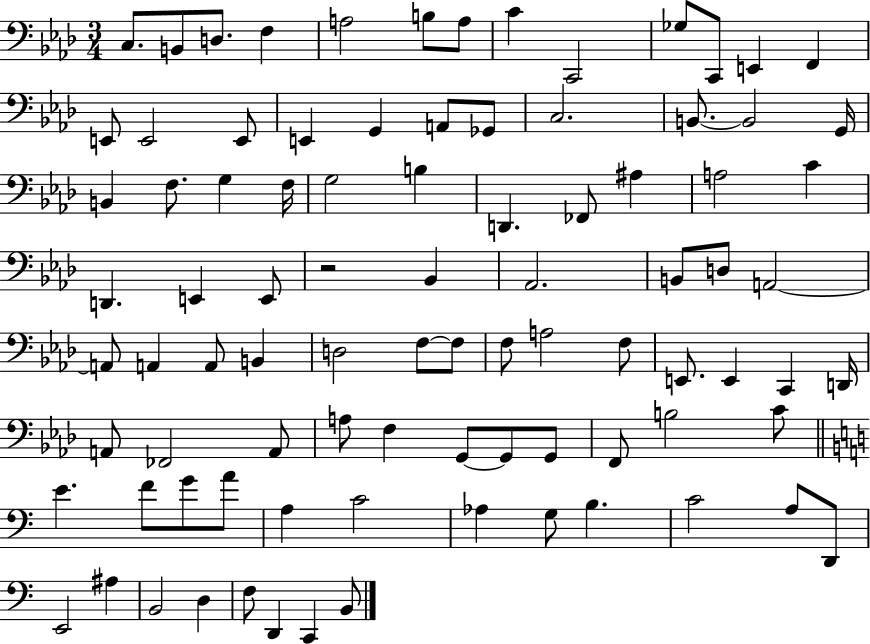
X:1
T:
M:3/4
L:1/8
K:Ab clef=bass
C,3/2 =B,, =D,3/2 F,2 | =A,4 =B, =A, | C2 C,,4 | _G, C,, =E,,2 F,,2 |
=E,, =E,,4 =E,, | =E,,2 G,,2 =A,, _G,, | C,6 | =B,,3/2- =B,,4 G,,/2 |
=B,,2 F,3/2 G,2 F,/2 | G,4 =B,2 | =D,,3 _F,, ^A,2 | =A,4 C2 |
=D,,3 =E,,2 =E,, | z4 B,,2 | A,,6 | =B,, =D, =A,,4- |
=A,, =A,,2 =A,, =B,,2 | =D,4 F,- F, | F, =A,4 F, | =E,,3/2 =E,,2 C,,2 =D,,/2 |
=A,, _F,,4 =A,, | =A, F,2 G,,- G,, G,, | F,, =B,4 C ||
K:C clef=bass
E3 F G A | A,2 C4 | _A,2 G, B,3 | C4 A, D,, |
E,,4 ^A,2 | B,,4 D,2 | F, D,,2 C,,2 B,, |]